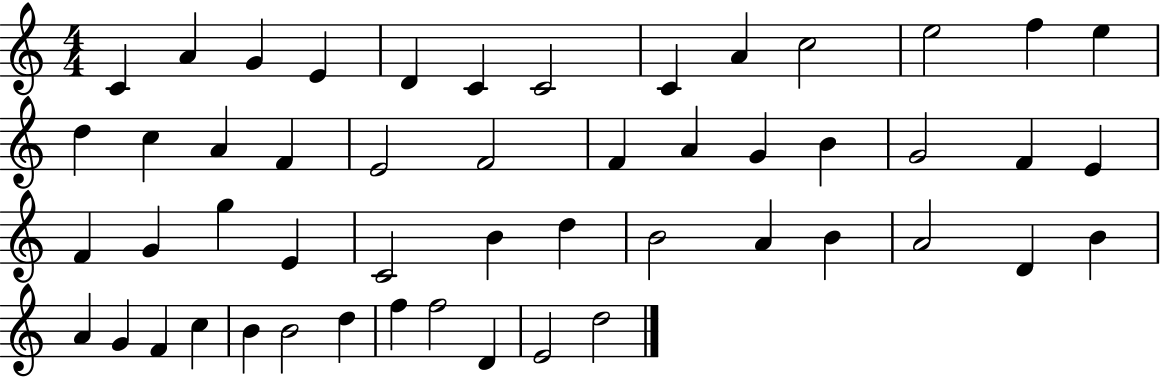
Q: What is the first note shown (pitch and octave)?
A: C4